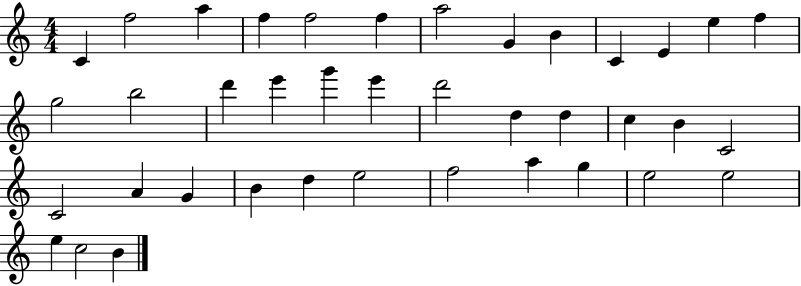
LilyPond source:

{
  \clef treble
  \numericTimeSignature
  \time 4/4
  \key c \major
  c'4 f''2 a''4 | f''4 f''2 f''4 | a''2 g'4 b'4 | c'4 e'4 e''4 f''4 | \break g''2 b''2 | d'''4 e'''4 g'''4 e'''4 | d'''2 d''4 d''4 | c''4 b'4 c'2 | \break c'2 a'4 g'4 | b'4 d''4 e''2 | f''2 a''4 g''4 | e''2 e''2 | \break e''4 c''2 b'4 | \bar "|."
}